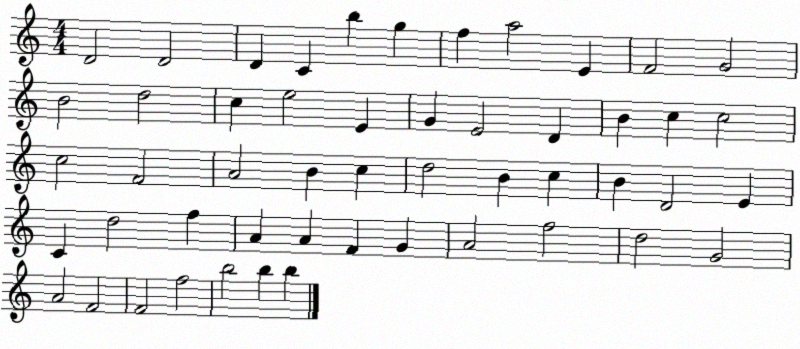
X:1
T:
M:4/4
L:1/8
K:C
D4 D4 | D2 C2 b2 g2 | f2 a4 E2 | F4 G4 |
B4 d4 | c2 e4 E2 | G2 E4 D2 | B2 c2 c4 |
c4 F4 | A4 B2 c2 | d4 B2 c2 | B2 D4 E2 |
C2 d4 f2 | A2 A2 F2 G2 | A4 f4 | d4 G4 |
A4 F4 | F4 f4 | b4 b2 b2 |]